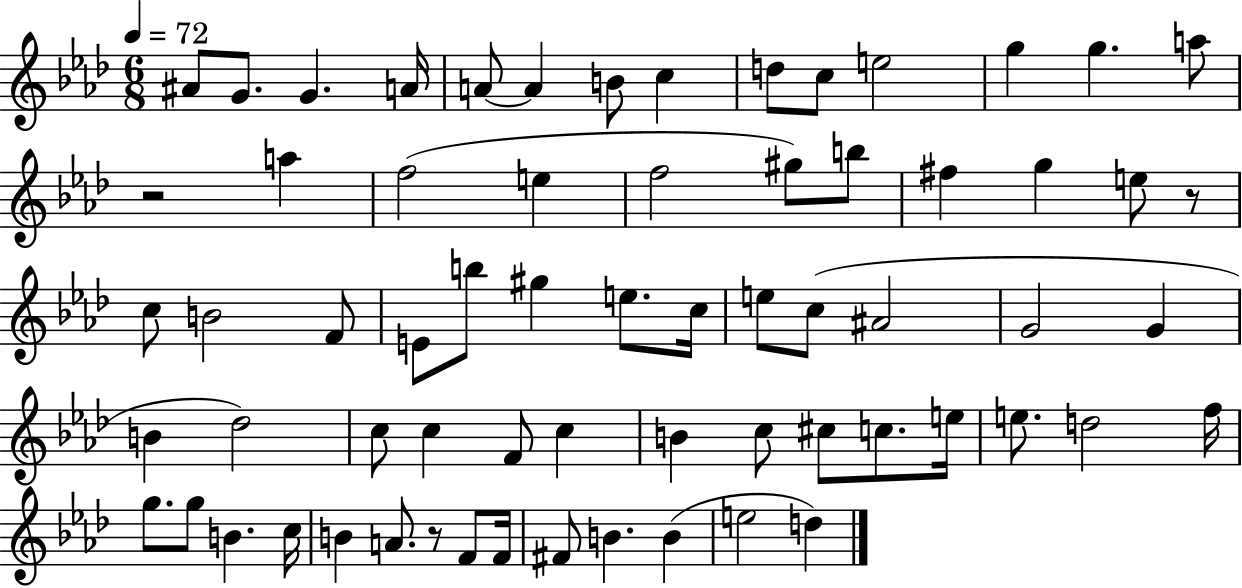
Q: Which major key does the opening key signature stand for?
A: Ab major